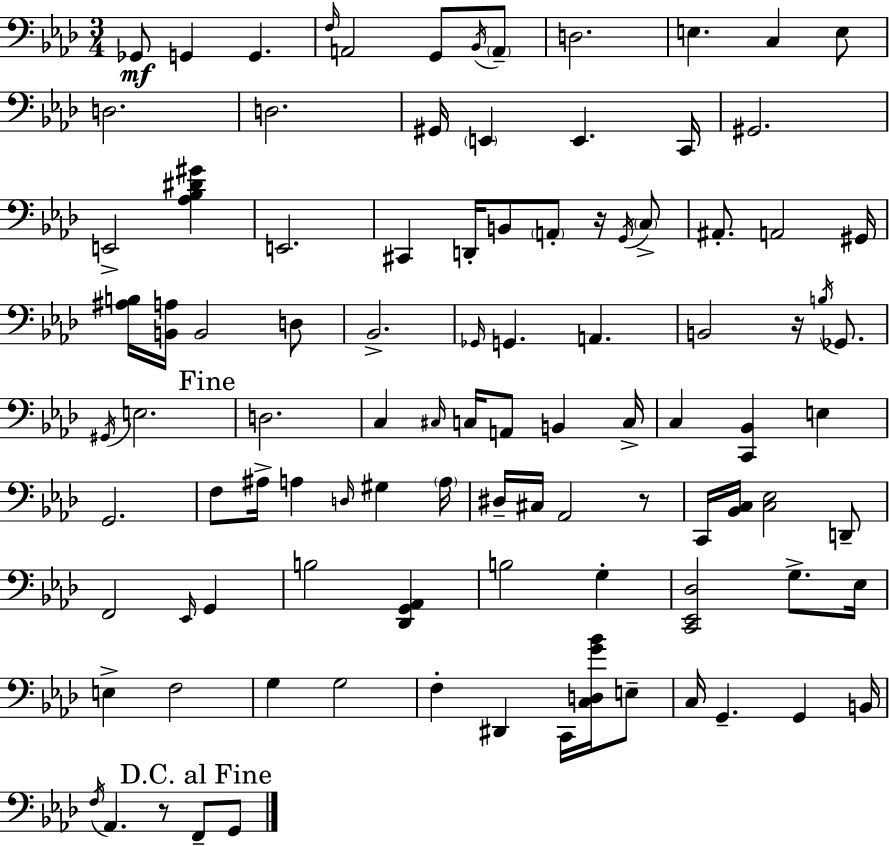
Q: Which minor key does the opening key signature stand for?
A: F minor